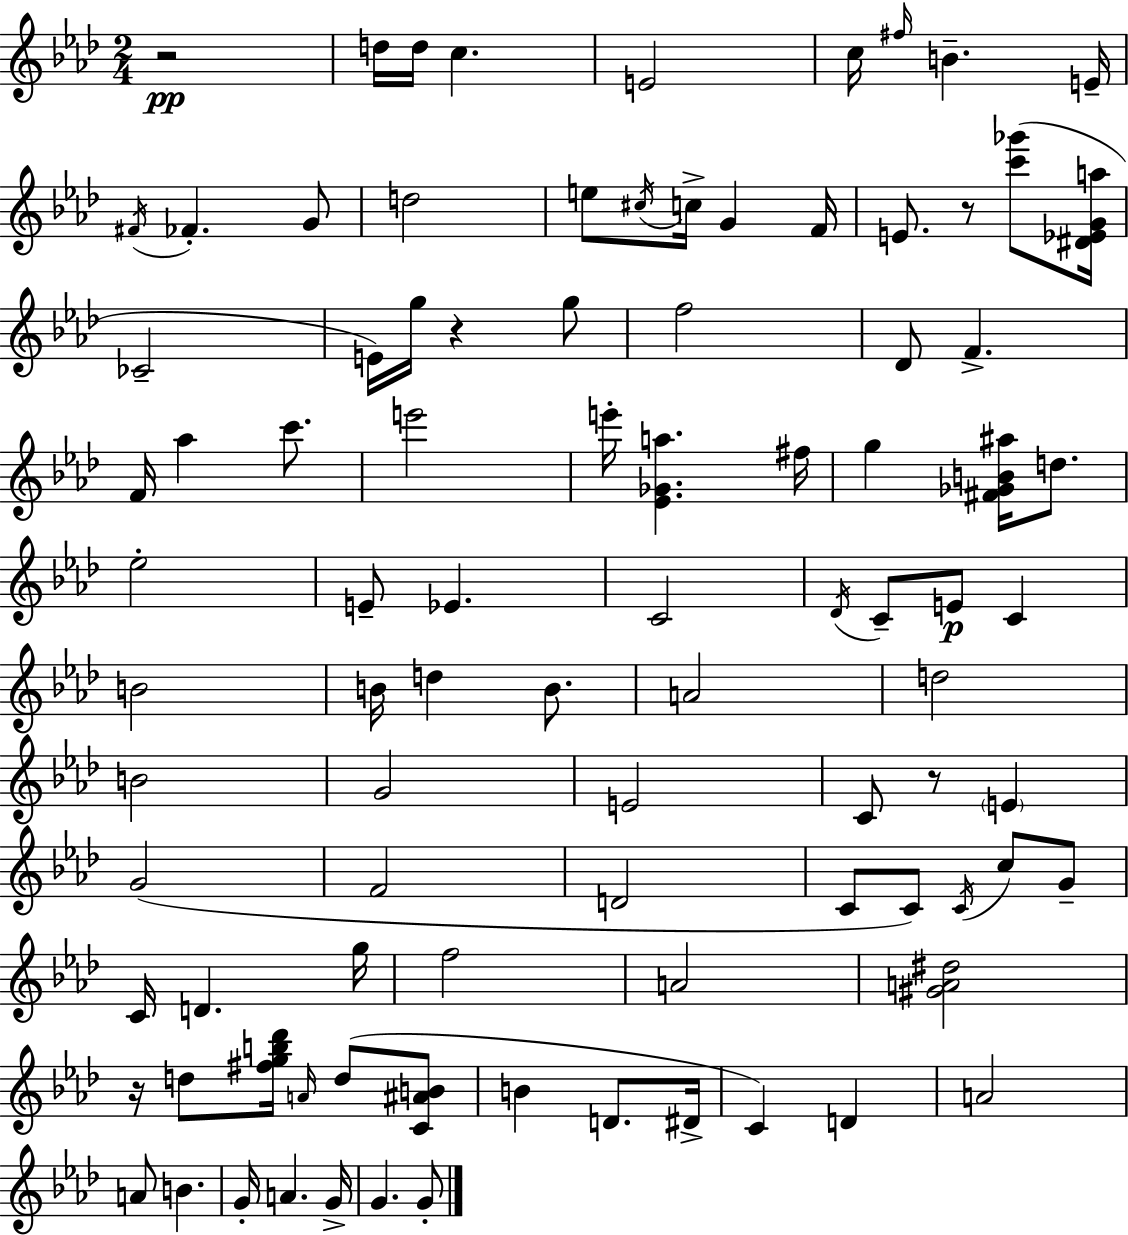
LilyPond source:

{
  \clef treble
  \numericTimeSignature
  \time 2/4
  \key aes \major
  r2\pp | d''16 d''16 c''4. | e'2 | c''16 \grace { fis''16 } b'4.-- e'16-- | \break \acciaccatura { fis'16 } fes'4.-. g'8 | d''2 | e''8 \acciaccatura { cis''16 } c''16-> g'4 f'16 | e'8. r8 <c''' ges'''>8( <dis' ees' g' a''>16 | \break ces'2-- | e'16) g''16 r4 g''8 | f''2 | des'8 f'4.-> | \break f'16 aes''4 c'''8. | e'''2 | e'''16-. <ees' ges' a''>4. fis''16 | g''4 <fis' ges' b' ais''>16 d''8. | \break ees''2-. | e'8-- ees'4. | c'2 | \acciaccatura { des'16 } c'8-- e'8\p c'4 | \break b'2 | b'16 d''4 b'8. | a'2 | d''2 | \break b'2 | g'2 | e'2 | c'8 r8 \parenthesize e'4 | \break g'2( | f'2 | d'2 | c'8 c'8) \acciaccatura { c'16 } c''8 g'8-- | \break c'16 d'4. g''16 | f''2 | a'2 | <gis' a' dis''>2 | \break r16 d''8 <fis'' g'' b'' des'''>16 \grace { a'16 } d''8( <c' ais' b'>8 | b'4 d'8. dis'16-> | c'4) d'4 | a'2 | \break a'8 b'4. | g'16-. a'4. g'16-> | g'4. g'8-. | \bar "|."
}